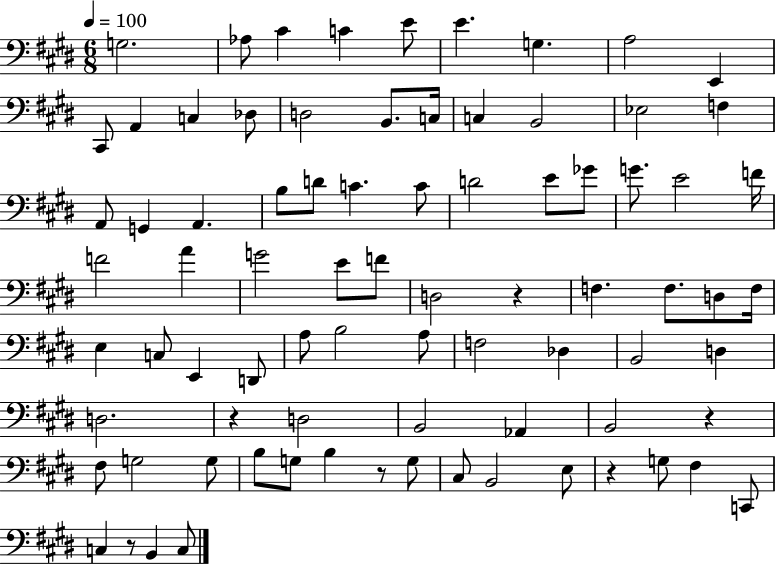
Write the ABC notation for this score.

X:1
T:
M:6/8
L:1/8
Q:1/4=100
K:E clef=bass
=G,6 | _A, C2 =C2 E | E3 =G,3 | A,4 E,,2 |
C,, A,,2 =C,2 _D, | =D,4 B,,3/2 =C,/2 | =C,2 B,,4 | _E,4 =F,2 |
A,, =G,,2 A,,3 | B, =D =C3 =C | =D4 E _G | =G3/2 E4 =F/2 |
=F4 A2 | =G4 E =F | =D,4 z2 | =F,3 =F,3/2 =D, =F,/2 |
E,2 =C, E,,2 =D,, | A, B,4 A, | =F,4 _D,2 | B,,4 =D,2 |
=D,6 | z2 =D,4 | B,,4 _A,,2 | B,,4 z2 |
F, =G,4 =G, | B, =G, B,2 z =G, | C, B,,4 E, | z2 =G, F,2 =C,, |
=C,2 z B,,2 =C, |]